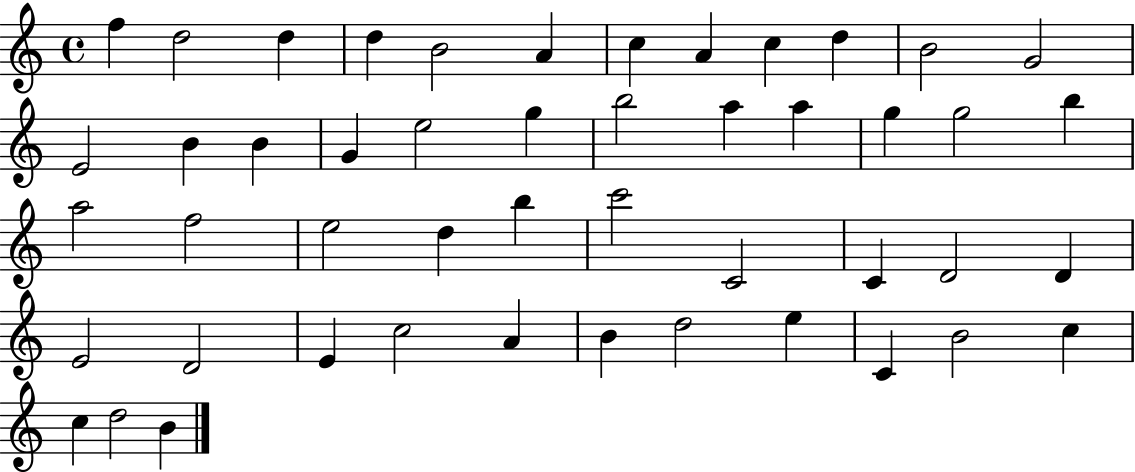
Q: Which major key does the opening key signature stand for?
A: C major